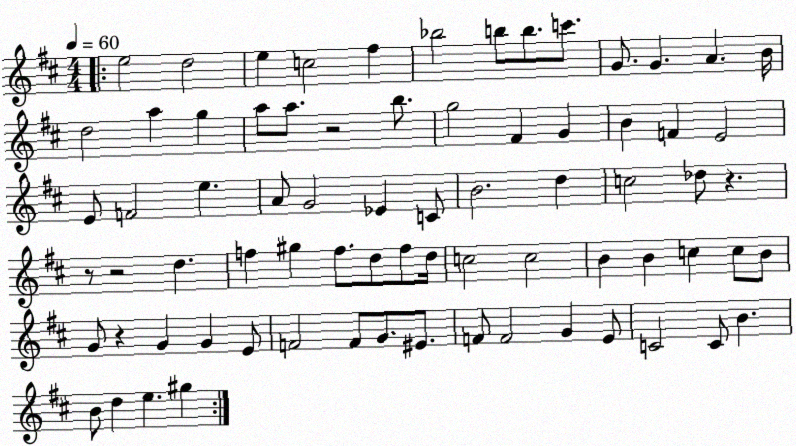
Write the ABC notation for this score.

X:1
T:
M:4/4
L:1/8
Q:1/4=60
K:D
|: e4 d4 | e2 =c4 f2 | _b4 =b =b3/2 =c'3/2 | G3/2 G3 A3 B/2 |
d4 a2 g2 | a a3/2 z4 b3/2 | g4 F2 G2 | B2 =F2 E4 |
E =F4 e3 | A G4 _E2 =C | B6 d2 | =c4 _d z3 |
z z4 d3 | =f2 ^g2 =f3/2 d =f d/2 | =c4 =c4 | B2 B2 =c2 =c B |
G z2 G2 G2 E | =F4 =F G3/2 ^E3/2 | =F =F4 G2 E | =C4 =C B3 |
B d2 e3 ^g2 :|